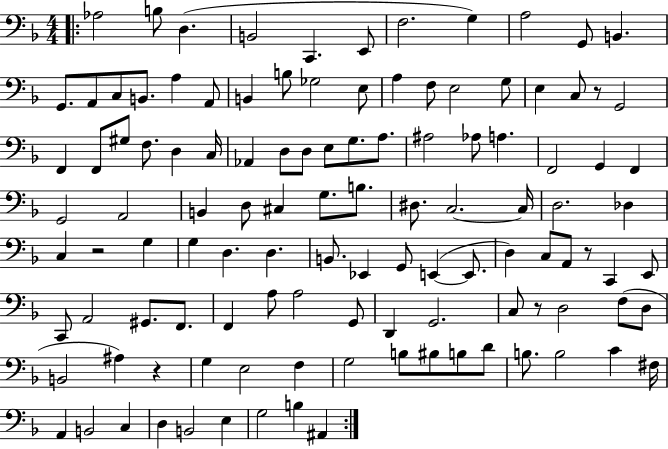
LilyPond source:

{
  \clef bass
  \numericTimeSignature
  \time 4/4
  \key f \major
  \repeat volta 2 { \bar ".|:" aes2 b8 d4.( | b,2 c,4. e,8 | f2. g4) | a2 g,8 b,4. | \break g,8. a,8 c8 b,8. a4 a,8 | b,4 b8 ges2 e8 | a4 f8 e2 g8 | e4 c8 r8 g,2 | \break f,4 f,8 gis8 f8. d4 c16 | aes,4 d8 d8 e8 g8. a8. | ais2 aes8 a4. | f,2 g,4 f,4 | \break g,2 a,2 | b,4 d8 cis4 g8. b8. | dis8. c2.~ c16 | d2. des4 | \break c4 r2 g4 | g4 d4. d4. | b,8. ees,4 g,8 e,4~( e,8. | d4) c8 a,8 r8 c,4 e,8 | \break c,8 a,2 gis,8. f,8. | f,4 a8 a2 g,8 | d,4 g,2. | c8 r8 d2 f8( d8 | \break b,2 ais4) r4 | g4 e2 f4 | g2 b8 bis8 b8 d'8 | b8. b2 c'4 fis16 | \break a,4 b,2 c4 | d4 b,2 e4 | g2 b4 ais,4 | }
}